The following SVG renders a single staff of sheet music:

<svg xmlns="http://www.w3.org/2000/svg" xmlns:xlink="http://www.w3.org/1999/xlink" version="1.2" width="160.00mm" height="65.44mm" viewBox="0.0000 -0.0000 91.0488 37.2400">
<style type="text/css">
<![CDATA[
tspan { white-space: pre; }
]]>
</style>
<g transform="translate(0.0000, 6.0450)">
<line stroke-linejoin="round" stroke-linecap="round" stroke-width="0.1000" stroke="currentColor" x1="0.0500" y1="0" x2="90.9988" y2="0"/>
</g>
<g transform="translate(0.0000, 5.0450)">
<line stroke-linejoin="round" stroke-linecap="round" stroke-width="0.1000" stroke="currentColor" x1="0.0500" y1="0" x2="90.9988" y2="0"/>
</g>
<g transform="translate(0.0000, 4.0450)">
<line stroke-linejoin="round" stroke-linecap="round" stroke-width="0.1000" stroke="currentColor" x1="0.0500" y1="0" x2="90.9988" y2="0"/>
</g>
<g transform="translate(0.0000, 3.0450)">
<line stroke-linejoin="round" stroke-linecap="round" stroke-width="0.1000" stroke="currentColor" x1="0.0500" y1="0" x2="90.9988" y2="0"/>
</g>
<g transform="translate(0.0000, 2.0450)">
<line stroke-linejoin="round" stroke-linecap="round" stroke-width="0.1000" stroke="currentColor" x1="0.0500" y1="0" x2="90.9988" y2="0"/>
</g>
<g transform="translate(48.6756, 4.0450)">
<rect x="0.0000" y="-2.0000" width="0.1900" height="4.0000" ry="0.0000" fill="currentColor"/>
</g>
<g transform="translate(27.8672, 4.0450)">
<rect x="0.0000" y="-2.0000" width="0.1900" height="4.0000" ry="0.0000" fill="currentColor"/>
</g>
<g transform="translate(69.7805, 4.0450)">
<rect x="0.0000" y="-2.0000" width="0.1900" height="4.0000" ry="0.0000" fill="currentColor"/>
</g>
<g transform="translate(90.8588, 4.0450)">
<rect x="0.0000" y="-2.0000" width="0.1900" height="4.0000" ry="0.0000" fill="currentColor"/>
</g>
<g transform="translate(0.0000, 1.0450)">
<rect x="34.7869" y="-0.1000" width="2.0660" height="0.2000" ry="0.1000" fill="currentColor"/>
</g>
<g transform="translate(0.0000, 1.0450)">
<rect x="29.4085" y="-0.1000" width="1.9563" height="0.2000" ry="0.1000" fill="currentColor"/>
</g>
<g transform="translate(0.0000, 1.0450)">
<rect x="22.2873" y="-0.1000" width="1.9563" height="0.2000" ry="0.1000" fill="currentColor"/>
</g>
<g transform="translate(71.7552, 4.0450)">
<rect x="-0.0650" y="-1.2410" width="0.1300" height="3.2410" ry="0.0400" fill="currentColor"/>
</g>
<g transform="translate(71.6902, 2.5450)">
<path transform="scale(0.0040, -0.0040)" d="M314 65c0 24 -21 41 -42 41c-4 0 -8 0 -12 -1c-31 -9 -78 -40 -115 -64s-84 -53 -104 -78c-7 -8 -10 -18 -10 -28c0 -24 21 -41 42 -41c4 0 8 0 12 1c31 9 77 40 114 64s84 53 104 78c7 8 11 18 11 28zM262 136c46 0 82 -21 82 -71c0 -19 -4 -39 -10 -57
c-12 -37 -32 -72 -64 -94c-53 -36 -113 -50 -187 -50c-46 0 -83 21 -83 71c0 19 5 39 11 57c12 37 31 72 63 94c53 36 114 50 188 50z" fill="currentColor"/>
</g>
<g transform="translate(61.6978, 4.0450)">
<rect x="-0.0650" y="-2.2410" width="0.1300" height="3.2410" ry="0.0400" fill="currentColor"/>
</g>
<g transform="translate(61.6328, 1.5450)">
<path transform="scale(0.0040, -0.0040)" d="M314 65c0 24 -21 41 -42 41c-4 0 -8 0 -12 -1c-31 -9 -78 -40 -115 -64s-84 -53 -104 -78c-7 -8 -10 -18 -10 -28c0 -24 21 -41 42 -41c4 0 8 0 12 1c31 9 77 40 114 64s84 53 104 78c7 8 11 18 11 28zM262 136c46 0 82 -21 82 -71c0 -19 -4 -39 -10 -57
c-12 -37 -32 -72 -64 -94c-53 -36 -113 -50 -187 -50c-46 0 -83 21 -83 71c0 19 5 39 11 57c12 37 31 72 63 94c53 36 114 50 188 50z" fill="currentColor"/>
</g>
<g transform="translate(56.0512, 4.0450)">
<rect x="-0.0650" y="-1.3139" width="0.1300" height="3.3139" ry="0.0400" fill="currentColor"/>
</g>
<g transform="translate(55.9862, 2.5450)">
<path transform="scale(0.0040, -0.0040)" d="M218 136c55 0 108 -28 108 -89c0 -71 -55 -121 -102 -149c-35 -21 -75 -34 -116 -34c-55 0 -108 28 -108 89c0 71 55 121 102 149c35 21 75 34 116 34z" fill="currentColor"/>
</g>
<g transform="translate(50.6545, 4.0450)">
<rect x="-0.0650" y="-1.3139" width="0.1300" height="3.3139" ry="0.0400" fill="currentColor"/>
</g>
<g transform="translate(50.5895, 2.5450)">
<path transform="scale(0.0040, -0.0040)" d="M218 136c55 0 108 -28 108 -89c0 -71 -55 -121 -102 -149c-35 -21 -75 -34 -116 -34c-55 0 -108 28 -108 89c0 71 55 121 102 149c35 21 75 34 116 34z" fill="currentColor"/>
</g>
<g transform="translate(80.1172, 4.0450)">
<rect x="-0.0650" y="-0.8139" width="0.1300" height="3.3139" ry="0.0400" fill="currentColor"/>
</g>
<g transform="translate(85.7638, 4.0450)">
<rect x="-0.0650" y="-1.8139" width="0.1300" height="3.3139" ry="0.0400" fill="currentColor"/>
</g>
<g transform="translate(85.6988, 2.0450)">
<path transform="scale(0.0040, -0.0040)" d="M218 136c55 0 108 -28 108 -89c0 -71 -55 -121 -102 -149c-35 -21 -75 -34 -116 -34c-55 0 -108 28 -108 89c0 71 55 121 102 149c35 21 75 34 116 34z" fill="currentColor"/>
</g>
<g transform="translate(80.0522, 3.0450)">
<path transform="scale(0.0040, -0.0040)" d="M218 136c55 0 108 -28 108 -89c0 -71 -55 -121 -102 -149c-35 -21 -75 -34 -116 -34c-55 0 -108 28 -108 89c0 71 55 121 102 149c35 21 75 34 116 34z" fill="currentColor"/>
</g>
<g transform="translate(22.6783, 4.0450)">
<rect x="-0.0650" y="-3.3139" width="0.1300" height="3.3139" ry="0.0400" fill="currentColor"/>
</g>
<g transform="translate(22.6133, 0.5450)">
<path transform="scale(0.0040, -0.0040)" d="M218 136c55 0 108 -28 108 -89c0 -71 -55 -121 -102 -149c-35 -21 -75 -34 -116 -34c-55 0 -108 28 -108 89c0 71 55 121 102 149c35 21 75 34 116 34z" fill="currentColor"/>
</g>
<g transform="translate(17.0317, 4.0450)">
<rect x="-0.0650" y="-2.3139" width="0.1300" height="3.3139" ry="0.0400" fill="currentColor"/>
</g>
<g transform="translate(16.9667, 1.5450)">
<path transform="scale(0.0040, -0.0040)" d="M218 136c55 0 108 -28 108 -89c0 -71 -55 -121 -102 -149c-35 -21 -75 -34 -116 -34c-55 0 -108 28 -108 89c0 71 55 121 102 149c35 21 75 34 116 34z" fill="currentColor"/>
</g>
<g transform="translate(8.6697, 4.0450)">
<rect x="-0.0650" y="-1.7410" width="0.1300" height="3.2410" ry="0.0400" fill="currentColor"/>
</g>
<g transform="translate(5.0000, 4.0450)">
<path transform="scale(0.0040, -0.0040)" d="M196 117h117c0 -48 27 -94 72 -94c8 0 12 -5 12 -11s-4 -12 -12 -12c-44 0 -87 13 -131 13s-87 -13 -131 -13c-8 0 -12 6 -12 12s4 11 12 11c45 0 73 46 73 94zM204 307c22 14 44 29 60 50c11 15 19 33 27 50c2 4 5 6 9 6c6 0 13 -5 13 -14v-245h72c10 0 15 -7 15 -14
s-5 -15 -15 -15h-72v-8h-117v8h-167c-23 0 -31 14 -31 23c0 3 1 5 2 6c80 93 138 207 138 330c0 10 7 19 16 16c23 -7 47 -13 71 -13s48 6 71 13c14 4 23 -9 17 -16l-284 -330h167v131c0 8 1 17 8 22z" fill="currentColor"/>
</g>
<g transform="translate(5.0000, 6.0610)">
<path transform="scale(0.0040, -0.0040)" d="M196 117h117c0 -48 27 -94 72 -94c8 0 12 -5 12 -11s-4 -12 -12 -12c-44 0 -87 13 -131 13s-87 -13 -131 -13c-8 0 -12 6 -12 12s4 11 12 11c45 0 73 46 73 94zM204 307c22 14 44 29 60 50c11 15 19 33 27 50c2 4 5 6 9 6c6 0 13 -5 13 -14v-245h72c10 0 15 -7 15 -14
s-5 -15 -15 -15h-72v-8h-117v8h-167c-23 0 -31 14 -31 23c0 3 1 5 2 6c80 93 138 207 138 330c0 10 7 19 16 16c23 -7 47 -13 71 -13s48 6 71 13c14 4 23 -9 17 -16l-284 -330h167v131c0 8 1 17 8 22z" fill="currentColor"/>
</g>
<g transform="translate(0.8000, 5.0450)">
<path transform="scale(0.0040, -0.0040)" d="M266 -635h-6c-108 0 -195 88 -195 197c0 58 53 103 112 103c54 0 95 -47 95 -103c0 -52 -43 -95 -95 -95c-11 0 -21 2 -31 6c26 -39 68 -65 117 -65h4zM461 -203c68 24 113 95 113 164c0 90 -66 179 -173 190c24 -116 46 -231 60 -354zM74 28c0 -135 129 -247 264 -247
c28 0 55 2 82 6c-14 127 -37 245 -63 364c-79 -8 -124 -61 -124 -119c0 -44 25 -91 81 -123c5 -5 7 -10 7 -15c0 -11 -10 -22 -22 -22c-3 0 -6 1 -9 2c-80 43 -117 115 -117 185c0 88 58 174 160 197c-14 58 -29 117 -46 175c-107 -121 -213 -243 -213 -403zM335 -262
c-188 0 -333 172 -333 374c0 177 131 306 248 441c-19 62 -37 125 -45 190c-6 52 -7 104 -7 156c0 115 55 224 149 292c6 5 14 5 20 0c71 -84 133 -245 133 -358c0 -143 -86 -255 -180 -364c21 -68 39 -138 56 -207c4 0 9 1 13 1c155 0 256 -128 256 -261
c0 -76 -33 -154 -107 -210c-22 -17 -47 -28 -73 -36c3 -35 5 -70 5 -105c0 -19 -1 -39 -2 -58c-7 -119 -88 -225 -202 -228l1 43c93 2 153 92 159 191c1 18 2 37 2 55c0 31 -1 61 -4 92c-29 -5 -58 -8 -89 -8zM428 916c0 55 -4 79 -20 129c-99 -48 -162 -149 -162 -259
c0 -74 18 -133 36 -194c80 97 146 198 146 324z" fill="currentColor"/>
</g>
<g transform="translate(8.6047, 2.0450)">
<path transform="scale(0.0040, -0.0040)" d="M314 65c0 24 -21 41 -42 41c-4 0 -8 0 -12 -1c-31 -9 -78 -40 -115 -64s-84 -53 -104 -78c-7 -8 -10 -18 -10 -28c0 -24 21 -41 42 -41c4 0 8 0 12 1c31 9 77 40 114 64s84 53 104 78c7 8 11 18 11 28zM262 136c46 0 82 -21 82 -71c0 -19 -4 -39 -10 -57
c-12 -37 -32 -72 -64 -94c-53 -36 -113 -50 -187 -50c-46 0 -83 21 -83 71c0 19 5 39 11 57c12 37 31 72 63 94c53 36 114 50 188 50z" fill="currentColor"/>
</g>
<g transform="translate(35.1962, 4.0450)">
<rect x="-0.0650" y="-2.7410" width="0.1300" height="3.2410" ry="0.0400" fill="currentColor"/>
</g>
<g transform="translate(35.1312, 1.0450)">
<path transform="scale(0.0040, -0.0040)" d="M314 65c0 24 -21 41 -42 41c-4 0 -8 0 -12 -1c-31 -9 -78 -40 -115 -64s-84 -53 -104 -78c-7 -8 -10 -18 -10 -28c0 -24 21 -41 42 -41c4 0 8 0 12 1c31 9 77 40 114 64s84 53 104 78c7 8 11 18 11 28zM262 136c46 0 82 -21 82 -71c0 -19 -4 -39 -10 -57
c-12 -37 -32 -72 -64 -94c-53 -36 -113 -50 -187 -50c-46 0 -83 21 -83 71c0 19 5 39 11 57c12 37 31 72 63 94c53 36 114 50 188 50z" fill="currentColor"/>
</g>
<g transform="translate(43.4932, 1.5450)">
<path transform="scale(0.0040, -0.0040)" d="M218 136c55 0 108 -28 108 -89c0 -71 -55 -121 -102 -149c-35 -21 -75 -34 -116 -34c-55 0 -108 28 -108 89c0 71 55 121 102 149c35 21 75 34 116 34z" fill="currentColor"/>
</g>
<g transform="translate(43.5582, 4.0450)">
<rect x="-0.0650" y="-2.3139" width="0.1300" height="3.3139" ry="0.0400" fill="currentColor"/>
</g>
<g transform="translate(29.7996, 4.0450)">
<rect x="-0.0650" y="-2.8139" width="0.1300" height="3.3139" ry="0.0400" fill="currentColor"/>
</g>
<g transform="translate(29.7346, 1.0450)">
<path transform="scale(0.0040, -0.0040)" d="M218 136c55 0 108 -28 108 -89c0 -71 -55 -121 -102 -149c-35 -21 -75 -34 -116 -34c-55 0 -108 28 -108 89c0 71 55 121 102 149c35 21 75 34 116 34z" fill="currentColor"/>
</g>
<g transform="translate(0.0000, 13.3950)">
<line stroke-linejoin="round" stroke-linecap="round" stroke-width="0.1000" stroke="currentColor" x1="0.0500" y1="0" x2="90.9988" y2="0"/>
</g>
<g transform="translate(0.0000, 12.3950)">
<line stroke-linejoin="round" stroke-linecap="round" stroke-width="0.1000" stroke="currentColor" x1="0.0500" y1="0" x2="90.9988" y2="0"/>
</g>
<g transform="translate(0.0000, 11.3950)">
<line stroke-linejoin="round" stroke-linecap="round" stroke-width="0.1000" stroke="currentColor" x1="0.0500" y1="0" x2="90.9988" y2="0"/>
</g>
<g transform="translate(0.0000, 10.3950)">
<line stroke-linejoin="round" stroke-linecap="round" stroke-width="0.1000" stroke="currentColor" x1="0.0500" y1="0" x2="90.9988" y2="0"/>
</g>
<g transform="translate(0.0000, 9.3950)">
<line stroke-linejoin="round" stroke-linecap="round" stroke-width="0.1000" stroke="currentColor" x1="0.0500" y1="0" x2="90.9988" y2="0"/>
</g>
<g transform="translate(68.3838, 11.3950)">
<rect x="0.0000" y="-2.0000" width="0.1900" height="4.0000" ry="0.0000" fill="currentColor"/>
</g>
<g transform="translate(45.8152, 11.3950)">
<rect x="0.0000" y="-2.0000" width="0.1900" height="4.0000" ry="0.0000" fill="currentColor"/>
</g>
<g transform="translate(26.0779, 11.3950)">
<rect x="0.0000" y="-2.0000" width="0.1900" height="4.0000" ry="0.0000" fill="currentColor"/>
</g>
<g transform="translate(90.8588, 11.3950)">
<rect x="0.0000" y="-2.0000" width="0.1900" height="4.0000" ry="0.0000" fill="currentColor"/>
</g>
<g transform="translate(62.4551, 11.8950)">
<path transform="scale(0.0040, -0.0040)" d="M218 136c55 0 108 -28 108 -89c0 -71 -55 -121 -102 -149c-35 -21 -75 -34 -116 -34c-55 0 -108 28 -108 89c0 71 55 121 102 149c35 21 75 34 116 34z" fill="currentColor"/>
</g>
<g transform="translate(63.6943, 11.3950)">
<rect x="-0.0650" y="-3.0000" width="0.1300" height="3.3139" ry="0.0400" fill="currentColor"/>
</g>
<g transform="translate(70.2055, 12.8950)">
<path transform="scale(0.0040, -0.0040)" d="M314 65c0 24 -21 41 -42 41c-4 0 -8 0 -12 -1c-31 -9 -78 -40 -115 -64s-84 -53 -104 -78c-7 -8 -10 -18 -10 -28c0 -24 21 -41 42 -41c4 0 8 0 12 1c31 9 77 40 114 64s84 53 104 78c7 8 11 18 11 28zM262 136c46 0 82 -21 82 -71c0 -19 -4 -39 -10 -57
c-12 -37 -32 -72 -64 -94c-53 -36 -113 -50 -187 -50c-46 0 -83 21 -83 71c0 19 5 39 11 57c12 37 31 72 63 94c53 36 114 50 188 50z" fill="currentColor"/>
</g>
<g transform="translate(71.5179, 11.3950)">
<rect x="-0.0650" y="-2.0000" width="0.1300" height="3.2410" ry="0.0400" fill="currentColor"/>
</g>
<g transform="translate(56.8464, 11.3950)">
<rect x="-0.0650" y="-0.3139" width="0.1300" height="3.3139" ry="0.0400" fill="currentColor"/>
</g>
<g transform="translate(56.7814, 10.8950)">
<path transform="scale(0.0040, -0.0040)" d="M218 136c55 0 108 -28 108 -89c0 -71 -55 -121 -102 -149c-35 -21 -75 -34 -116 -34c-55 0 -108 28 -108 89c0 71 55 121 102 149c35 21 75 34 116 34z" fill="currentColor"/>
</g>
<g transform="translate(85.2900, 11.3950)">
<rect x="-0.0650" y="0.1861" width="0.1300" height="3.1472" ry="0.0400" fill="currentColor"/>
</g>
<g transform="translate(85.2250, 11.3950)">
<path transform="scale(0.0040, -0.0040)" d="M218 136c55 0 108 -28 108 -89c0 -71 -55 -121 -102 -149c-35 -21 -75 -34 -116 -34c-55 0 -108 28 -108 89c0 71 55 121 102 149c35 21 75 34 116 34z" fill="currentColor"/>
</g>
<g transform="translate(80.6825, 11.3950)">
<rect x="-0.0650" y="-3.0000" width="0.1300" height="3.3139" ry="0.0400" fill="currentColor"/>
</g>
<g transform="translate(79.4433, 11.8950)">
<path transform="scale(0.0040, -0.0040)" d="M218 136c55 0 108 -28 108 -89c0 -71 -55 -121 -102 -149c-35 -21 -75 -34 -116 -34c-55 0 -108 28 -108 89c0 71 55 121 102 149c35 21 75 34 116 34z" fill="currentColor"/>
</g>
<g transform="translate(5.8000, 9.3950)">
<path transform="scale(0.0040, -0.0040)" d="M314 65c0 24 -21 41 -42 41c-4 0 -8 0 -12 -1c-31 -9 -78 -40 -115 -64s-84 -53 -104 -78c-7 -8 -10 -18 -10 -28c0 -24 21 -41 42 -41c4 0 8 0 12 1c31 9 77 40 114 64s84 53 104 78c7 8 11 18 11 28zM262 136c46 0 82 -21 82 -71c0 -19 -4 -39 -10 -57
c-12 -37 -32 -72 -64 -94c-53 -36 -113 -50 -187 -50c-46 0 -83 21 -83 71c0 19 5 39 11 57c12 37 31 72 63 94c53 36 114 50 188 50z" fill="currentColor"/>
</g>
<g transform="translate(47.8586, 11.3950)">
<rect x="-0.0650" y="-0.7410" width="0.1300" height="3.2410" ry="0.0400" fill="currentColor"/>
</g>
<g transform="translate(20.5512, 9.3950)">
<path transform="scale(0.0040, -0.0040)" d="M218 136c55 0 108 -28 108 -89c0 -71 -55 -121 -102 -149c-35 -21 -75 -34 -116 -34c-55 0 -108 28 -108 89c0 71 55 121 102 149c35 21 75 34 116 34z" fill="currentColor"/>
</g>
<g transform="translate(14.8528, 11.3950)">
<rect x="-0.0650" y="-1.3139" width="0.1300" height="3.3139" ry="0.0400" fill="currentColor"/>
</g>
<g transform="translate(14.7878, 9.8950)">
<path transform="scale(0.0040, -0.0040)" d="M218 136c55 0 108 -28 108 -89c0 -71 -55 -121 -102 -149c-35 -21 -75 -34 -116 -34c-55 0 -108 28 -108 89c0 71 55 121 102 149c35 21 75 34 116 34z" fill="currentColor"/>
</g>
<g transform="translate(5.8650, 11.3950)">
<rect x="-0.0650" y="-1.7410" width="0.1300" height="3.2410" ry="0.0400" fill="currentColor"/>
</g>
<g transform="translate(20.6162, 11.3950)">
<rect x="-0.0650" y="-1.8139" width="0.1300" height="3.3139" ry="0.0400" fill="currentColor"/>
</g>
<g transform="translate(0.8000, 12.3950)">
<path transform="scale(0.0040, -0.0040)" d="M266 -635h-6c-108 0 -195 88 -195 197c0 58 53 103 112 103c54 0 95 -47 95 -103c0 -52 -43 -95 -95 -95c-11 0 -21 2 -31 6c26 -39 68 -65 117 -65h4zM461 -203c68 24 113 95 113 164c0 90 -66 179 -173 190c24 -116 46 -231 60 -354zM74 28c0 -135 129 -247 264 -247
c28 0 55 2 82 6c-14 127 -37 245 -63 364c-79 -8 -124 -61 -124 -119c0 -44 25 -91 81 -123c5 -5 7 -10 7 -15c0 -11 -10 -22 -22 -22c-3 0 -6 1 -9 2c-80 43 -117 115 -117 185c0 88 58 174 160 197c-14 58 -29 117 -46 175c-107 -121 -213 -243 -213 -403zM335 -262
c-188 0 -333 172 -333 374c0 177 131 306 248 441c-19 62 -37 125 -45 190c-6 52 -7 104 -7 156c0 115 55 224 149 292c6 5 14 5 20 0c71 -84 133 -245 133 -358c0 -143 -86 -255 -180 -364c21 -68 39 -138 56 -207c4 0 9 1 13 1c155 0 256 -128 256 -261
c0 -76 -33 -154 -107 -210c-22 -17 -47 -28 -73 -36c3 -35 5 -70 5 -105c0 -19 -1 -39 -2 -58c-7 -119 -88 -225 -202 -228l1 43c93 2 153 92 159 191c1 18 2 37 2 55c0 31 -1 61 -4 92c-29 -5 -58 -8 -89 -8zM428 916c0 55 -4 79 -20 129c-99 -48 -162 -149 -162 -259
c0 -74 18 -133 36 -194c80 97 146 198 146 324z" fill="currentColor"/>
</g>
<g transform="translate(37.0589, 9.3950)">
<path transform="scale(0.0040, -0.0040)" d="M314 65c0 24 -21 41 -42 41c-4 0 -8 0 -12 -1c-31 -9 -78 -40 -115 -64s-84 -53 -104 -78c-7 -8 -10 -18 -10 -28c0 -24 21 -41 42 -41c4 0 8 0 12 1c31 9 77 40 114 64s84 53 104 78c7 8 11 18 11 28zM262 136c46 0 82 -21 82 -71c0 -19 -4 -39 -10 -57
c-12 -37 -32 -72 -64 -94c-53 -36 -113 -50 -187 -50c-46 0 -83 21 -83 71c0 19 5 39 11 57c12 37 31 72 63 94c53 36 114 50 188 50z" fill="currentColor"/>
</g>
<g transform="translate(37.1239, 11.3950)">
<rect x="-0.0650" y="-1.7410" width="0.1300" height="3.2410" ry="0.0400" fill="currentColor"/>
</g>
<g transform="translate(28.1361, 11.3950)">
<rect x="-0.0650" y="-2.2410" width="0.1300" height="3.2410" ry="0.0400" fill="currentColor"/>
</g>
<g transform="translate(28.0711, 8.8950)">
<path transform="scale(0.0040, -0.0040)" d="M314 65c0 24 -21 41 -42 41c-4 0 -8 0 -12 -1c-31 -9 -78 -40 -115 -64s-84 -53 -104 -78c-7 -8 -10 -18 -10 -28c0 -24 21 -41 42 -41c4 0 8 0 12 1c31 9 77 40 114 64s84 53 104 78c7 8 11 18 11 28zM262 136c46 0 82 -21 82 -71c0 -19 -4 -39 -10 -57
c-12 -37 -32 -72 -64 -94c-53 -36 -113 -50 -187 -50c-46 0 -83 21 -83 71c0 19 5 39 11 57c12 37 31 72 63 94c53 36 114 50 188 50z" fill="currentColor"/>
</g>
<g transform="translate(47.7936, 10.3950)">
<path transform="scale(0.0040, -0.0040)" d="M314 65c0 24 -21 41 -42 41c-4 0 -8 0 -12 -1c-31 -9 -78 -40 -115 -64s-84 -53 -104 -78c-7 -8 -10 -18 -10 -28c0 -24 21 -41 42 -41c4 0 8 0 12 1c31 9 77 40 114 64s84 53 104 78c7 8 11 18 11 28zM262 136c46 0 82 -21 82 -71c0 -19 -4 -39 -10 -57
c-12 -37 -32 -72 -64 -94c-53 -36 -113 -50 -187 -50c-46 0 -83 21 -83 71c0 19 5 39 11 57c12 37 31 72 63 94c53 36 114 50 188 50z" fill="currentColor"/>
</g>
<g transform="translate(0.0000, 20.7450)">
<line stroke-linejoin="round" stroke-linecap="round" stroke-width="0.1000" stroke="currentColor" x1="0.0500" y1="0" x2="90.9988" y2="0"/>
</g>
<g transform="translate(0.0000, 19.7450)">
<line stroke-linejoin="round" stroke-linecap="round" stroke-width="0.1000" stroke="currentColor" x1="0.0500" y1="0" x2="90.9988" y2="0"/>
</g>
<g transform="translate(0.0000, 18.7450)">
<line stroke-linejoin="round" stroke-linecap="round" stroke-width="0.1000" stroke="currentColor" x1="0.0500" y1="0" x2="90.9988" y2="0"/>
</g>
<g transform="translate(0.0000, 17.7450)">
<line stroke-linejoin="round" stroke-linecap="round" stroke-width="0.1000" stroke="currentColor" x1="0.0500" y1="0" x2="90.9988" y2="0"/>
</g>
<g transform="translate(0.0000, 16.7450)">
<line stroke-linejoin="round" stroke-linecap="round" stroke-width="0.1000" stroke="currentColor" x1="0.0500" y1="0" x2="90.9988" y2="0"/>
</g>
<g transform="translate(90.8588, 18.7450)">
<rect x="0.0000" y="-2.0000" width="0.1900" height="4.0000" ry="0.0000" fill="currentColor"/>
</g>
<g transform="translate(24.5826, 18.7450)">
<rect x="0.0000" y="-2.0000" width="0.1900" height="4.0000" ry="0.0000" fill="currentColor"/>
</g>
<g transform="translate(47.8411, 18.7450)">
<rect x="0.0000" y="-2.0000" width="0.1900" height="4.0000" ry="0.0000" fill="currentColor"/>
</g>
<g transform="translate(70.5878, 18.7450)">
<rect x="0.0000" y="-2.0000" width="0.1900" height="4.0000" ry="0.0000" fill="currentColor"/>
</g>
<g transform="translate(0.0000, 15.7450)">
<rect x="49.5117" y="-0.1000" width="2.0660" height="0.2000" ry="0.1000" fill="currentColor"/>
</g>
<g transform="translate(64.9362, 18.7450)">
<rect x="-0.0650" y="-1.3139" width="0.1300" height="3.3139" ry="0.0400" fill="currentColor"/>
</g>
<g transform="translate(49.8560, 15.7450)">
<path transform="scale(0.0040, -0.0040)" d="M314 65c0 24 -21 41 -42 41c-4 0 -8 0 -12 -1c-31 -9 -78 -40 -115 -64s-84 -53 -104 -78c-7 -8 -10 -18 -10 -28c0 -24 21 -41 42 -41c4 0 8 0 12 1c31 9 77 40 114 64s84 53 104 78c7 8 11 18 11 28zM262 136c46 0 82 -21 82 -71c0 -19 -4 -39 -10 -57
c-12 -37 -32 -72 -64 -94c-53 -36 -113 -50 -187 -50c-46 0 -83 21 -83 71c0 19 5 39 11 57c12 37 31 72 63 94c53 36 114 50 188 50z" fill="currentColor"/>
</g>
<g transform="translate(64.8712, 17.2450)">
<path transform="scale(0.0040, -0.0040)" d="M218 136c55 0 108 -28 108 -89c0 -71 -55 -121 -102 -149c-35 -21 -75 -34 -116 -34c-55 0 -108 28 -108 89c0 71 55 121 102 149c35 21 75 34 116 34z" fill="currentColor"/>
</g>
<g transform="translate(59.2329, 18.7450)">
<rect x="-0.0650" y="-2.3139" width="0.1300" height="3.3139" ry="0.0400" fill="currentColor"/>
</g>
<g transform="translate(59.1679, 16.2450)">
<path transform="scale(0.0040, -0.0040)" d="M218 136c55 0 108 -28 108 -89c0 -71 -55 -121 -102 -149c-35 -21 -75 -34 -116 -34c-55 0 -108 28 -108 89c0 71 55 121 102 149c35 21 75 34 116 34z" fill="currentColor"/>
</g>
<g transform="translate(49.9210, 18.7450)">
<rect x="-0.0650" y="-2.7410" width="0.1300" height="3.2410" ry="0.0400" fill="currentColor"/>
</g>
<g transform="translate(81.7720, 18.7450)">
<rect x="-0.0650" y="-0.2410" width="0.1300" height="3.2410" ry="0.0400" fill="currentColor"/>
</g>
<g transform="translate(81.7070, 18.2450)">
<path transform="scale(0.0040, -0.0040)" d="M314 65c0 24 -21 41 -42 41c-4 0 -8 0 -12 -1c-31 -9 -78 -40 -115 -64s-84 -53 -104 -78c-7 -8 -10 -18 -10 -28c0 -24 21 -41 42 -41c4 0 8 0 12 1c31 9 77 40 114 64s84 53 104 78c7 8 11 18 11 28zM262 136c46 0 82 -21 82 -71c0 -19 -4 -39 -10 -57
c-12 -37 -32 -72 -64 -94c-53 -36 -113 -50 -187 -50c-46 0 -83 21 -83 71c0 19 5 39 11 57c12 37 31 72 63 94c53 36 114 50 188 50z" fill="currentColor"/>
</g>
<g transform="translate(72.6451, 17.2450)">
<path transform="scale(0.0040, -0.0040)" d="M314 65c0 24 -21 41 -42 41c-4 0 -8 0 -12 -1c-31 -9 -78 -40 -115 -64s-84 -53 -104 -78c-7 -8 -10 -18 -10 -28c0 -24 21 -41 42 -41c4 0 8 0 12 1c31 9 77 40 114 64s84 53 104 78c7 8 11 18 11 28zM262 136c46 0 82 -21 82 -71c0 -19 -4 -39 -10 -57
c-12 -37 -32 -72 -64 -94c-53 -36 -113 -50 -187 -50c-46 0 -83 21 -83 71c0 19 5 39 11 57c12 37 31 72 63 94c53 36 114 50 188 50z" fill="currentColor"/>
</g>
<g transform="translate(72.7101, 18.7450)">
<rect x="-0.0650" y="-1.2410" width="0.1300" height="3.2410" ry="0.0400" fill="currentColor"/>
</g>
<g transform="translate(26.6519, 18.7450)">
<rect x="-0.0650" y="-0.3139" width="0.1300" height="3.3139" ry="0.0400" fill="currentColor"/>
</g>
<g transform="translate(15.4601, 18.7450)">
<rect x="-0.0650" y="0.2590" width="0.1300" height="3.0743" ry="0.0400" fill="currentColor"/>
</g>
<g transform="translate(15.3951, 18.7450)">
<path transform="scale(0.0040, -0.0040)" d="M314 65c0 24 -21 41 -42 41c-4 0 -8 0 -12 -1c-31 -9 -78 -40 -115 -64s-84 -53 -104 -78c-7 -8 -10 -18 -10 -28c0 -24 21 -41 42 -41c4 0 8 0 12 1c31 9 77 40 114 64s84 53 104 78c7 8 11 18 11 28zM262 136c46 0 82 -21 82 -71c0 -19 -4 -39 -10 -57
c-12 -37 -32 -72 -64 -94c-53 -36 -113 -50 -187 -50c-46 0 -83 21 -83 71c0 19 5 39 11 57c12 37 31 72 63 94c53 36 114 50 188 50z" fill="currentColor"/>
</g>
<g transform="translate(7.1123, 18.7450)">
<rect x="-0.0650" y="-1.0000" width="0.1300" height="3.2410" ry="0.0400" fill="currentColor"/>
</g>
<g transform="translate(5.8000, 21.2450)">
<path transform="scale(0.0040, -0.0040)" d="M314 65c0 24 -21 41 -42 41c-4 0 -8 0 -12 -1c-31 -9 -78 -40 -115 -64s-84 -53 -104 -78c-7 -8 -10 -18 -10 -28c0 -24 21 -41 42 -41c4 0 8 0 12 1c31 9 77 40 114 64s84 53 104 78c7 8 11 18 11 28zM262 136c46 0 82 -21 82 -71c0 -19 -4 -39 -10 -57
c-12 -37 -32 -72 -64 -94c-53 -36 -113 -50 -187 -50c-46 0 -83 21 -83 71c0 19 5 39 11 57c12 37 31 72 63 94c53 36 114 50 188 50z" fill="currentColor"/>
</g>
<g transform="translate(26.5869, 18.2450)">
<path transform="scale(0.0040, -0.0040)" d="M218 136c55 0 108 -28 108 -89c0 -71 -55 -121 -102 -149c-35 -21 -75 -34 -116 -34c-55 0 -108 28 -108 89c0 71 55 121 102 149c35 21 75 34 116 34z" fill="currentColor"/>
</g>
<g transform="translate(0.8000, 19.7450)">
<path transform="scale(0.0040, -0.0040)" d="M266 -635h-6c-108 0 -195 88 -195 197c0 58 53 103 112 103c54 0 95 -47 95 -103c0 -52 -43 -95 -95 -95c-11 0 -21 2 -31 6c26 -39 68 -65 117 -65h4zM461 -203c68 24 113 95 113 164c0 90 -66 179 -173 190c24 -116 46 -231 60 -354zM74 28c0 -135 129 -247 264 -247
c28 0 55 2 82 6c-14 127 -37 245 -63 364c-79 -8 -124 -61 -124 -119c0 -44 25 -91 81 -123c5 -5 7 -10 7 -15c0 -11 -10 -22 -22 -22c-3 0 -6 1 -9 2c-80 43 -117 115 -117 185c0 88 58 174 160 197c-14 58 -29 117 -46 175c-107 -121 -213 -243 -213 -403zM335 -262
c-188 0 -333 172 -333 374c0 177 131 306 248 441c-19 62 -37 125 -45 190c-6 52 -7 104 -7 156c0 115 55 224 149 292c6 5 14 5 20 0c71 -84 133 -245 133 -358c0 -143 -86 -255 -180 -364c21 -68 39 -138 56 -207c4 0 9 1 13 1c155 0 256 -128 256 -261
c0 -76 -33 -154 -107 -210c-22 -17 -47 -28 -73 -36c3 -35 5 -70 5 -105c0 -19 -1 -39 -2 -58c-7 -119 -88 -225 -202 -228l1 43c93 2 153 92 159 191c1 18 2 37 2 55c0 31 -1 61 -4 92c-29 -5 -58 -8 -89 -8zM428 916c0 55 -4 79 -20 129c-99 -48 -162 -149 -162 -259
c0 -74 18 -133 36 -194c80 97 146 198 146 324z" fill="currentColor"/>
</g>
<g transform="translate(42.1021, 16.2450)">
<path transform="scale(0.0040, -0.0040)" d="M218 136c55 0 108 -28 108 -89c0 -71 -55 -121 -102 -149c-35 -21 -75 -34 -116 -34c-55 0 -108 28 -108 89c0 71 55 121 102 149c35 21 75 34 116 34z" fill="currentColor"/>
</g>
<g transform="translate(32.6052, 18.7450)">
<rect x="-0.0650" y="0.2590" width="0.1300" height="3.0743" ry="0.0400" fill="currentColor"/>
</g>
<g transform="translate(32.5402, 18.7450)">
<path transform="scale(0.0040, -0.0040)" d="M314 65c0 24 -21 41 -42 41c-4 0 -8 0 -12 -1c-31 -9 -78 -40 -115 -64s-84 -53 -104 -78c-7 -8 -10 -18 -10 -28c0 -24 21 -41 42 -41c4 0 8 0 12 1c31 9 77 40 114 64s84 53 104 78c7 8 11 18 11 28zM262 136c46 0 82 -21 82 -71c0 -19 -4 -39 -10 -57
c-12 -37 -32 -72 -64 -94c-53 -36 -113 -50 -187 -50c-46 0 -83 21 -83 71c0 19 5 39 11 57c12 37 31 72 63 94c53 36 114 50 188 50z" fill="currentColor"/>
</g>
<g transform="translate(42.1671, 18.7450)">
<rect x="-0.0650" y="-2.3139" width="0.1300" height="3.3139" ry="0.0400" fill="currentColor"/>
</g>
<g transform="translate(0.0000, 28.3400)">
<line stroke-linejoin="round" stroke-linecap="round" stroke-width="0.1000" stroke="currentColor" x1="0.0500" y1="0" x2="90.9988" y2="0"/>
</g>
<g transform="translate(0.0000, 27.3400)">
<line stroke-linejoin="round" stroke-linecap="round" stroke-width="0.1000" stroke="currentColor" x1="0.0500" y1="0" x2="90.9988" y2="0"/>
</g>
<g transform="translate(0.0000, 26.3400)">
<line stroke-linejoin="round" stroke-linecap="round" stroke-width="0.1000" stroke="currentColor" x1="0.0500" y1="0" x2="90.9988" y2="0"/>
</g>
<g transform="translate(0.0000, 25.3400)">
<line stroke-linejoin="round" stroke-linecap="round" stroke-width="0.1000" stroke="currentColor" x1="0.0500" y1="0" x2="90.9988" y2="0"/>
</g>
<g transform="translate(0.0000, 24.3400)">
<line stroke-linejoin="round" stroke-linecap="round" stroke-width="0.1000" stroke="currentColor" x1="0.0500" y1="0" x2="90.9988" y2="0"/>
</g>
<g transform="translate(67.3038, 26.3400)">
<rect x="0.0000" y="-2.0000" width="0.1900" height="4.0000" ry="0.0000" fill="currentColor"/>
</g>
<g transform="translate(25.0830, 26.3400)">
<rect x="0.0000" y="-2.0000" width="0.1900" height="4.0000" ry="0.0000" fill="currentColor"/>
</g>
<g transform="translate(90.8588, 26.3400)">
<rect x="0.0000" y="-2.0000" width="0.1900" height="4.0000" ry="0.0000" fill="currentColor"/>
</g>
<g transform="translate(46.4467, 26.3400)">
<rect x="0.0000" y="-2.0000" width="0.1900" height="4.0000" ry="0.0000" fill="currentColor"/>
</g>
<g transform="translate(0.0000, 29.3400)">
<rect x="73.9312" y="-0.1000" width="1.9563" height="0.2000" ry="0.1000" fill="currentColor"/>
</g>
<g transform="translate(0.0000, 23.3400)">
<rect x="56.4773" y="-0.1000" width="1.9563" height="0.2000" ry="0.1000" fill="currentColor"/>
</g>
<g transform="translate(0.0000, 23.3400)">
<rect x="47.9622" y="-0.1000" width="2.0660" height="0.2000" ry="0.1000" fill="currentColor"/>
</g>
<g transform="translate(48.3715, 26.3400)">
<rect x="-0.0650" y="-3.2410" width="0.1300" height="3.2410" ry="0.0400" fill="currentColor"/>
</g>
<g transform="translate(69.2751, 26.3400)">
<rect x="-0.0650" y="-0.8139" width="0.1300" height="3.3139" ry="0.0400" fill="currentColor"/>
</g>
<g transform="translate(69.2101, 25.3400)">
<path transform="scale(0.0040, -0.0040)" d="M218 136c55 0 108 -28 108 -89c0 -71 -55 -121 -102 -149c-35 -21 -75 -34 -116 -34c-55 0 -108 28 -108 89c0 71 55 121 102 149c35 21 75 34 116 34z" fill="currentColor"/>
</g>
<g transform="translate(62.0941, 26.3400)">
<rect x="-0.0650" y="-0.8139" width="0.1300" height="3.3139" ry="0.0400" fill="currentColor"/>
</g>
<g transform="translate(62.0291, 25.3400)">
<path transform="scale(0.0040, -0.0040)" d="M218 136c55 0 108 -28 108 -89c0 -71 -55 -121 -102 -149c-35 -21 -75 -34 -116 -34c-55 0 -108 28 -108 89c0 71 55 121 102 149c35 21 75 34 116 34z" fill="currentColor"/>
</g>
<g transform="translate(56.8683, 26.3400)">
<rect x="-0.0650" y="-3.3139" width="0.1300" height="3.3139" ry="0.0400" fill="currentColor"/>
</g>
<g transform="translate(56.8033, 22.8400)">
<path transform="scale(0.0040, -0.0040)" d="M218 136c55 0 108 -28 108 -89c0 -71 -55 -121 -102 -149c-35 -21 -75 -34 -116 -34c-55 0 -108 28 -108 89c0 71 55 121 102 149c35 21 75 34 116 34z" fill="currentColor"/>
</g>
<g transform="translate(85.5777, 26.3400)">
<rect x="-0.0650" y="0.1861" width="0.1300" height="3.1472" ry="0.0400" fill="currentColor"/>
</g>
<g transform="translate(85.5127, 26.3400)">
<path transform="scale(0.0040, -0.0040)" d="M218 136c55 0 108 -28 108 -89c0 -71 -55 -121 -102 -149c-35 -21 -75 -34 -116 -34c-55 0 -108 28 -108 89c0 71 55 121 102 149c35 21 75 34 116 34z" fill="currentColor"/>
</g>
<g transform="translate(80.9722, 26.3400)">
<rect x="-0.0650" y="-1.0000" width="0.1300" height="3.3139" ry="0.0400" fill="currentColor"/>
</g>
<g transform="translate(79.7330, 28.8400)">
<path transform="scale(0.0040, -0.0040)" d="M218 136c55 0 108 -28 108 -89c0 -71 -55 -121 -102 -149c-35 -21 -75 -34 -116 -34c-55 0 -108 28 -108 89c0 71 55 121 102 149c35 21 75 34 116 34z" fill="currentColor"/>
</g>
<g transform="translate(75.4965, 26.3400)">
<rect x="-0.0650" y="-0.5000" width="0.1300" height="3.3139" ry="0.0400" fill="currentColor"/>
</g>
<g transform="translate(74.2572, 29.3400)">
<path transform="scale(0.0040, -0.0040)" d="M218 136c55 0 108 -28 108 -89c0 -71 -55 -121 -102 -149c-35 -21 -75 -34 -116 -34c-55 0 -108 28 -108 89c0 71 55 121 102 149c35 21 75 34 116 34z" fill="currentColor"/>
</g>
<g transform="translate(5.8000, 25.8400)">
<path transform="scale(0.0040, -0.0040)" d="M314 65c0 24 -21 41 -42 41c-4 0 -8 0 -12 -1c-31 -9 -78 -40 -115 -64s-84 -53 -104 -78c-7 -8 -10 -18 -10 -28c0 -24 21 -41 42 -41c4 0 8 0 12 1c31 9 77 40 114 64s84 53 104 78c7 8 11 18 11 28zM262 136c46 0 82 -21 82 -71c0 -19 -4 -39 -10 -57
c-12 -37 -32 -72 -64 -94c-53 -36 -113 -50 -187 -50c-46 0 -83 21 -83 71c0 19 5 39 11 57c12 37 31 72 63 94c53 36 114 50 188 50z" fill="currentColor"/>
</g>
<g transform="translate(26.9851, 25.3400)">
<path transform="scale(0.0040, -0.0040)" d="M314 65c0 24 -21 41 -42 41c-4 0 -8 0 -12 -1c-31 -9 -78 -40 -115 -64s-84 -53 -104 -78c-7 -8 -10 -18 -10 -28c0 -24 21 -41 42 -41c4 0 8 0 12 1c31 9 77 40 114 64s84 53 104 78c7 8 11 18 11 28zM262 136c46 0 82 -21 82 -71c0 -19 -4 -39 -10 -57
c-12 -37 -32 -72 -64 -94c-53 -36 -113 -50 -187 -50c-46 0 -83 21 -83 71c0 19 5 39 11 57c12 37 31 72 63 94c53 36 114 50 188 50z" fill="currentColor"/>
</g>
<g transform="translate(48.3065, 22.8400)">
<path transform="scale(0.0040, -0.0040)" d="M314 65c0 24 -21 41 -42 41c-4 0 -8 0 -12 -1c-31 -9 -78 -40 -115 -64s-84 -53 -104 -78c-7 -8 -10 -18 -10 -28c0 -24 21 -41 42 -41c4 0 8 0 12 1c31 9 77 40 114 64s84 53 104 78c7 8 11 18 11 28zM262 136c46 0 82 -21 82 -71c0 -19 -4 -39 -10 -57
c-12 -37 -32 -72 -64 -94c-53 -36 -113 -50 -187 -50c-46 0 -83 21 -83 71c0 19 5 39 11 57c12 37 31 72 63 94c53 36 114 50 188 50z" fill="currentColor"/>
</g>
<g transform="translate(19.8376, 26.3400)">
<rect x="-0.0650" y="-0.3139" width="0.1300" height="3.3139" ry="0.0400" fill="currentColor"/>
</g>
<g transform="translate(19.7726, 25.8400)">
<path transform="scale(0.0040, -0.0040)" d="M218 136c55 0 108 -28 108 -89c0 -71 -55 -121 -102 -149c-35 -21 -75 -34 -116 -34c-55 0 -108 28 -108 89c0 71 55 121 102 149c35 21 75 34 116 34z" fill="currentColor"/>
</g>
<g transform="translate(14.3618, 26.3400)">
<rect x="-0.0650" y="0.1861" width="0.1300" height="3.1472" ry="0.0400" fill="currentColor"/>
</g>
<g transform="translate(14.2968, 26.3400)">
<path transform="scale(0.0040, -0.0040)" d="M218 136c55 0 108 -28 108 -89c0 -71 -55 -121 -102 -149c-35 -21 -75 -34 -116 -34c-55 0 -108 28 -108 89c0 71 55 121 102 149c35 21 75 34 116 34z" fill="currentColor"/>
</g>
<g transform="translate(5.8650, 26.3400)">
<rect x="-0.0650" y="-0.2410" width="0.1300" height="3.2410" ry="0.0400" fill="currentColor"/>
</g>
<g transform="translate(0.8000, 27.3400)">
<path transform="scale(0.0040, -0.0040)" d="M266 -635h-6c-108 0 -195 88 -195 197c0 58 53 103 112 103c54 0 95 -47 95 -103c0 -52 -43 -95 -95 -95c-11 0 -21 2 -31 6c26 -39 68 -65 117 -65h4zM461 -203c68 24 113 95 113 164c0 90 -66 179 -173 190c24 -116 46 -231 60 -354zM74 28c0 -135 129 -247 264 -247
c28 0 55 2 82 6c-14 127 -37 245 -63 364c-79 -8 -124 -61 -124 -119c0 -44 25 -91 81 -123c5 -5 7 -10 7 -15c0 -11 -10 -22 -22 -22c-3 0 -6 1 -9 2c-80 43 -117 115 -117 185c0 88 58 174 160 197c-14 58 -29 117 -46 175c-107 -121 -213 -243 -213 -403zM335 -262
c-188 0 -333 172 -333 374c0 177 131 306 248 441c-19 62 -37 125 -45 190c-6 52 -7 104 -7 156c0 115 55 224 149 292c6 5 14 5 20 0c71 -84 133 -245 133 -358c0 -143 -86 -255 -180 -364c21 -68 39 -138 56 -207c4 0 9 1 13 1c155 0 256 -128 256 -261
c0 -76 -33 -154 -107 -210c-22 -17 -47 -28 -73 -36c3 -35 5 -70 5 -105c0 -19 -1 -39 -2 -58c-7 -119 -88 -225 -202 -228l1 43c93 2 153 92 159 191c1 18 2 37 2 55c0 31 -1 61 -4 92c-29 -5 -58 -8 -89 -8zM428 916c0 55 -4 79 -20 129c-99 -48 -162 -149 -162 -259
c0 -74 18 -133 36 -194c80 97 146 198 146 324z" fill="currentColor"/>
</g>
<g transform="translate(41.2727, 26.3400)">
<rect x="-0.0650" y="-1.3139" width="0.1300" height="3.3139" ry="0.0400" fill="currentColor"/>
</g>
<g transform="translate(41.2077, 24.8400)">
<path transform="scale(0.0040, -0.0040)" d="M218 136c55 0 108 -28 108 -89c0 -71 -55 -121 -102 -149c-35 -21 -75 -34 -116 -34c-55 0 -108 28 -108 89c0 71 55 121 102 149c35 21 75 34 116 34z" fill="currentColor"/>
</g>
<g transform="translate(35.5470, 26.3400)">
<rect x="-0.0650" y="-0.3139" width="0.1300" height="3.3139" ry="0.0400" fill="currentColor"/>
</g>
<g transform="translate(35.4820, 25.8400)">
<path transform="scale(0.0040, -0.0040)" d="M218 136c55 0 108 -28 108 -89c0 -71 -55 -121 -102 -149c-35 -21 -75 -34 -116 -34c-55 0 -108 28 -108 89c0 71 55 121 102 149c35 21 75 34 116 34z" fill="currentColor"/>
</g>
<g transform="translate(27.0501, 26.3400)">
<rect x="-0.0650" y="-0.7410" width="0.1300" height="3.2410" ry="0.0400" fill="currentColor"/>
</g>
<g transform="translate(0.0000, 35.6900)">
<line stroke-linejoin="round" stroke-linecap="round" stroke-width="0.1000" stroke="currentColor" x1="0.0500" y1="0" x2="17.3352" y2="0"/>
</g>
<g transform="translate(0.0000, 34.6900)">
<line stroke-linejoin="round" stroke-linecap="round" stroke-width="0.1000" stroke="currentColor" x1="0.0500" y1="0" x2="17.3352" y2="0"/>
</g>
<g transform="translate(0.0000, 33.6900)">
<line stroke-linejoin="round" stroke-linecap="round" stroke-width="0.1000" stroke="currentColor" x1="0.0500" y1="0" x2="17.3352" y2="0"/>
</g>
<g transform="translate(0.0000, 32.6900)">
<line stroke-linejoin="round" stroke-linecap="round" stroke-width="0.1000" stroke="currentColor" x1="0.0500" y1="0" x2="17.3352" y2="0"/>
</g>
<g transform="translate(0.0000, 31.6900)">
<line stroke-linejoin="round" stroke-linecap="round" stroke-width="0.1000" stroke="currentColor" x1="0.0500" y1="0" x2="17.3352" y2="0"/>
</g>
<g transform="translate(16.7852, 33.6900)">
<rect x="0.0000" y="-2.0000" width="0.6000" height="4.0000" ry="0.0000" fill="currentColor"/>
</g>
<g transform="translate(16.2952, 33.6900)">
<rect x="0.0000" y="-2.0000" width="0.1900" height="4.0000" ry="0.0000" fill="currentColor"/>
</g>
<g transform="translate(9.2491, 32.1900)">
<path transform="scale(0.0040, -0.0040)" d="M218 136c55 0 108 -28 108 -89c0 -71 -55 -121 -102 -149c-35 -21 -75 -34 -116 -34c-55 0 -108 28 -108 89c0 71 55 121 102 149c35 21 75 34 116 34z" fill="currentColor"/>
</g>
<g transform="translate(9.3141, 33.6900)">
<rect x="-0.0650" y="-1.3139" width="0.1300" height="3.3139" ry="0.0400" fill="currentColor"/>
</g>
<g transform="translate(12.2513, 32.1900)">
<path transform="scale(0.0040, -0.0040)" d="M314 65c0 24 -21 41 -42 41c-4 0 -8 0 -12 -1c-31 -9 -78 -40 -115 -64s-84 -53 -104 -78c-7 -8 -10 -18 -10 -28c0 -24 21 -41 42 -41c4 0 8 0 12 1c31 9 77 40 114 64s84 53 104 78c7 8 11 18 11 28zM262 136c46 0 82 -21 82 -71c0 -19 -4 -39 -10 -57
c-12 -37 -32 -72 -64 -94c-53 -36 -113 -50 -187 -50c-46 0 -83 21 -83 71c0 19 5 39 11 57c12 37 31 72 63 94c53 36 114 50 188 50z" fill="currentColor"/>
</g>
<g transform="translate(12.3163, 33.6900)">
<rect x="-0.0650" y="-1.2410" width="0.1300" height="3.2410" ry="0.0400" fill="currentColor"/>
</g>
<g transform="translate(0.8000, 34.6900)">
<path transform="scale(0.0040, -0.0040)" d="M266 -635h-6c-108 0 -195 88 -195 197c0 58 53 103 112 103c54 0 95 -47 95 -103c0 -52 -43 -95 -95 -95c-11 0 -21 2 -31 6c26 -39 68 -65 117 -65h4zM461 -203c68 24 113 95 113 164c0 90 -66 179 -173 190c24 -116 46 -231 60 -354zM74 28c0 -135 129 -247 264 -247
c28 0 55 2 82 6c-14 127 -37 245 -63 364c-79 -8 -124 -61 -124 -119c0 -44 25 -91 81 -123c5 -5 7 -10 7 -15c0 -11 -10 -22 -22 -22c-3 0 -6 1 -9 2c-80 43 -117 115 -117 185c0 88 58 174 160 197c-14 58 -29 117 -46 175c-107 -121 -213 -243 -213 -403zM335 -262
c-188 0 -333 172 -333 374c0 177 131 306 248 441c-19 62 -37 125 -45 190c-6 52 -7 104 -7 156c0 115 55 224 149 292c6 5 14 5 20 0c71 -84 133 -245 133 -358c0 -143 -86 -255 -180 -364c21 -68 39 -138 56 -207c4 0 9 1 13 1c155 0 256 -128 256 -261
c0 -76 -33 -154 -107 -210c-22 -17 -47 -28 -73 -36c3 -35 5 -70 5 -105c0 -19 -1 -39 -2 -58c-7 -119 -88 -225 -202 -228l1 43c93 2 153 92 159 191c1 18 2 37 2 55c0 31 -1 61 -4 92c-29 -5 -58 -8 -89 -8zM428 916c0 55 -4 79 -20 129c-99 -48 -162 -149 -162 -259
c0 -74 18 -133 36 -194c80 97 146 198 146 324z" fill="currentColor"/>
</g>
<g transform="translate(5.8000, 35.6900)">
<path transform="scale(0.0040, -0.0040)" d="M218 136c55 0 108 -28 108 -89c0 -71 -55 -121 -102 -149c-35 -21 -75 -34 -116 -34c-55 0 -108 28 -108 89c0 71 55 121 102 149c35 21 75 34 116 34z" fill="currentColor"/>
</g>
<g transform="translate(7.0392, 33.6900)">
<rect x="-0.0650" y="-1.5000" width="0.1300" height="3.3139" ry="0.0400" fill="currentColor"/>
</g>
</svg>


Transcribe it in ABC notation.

X:1
T:
M:4/4
L:1/8
K:C
f4 g2 b2 | a2 a4 g2 | e2 e2 g4 | e4 d2 f2 |
f4 e2 f2 | g4 f4 | d4 c2 A2 | F4 A2 B2 |
D4 B4 | c2 B4 g2 | a4 g2 e2 | e4 c4 |
c4 B2 c2 | d4 c2 e2 | b4 b2 d2 | d2 C2 D2 B2 |
E2 e2 e4 |]